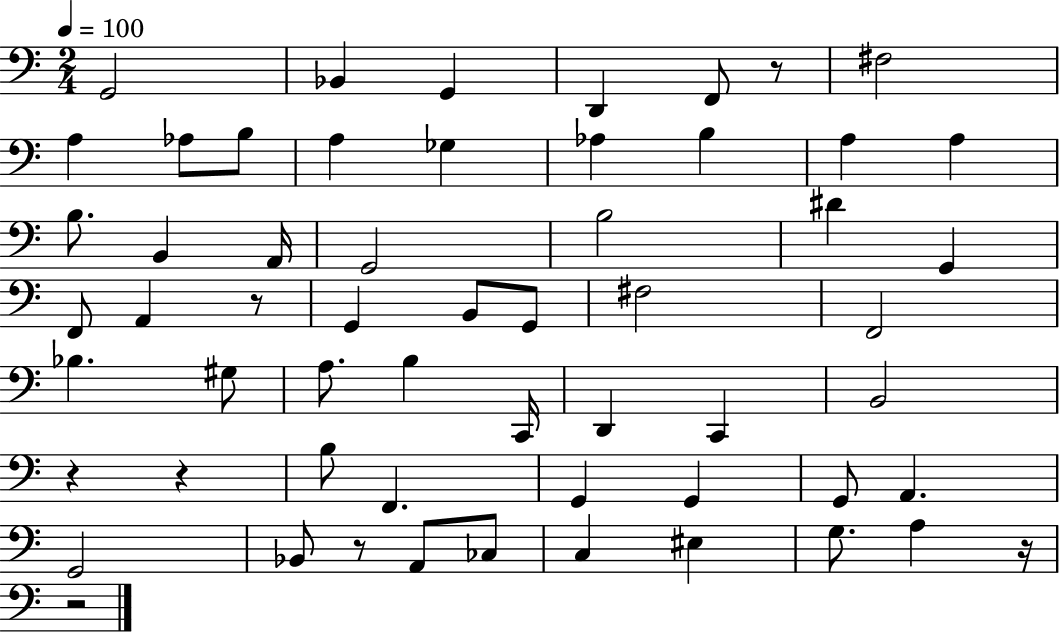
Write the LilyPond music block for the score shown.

{
  \clef bass
  \numericTimeSignature
  \time 2/4
  \key c \major
  \tempo 4 = 100
  g,2 | bes,4 g,4 | d,4 f,8 r8 | fis2 | \break a4 aes8 b8 | a4 ges4 | aes4 b4 | a4 a4 | \break b8. b,4 a,16 | g,2 | b2 | dis'4 g,4 | \break f,8 a,4 r8 | g,4 b,8 g,8 | fis2 | f,2 | \break bes4. gis8 | a8. b4 c,16 | d,4 c,4 | b,2 | \break r4 r4 | b8 f,4. | g,4 g,4 | g,8 a,4. | \break g,2 | bes,8 r8 a,8 ces8 | c4 eis4 | g8. a4 r16 | \break r2 | \bar "|."
}